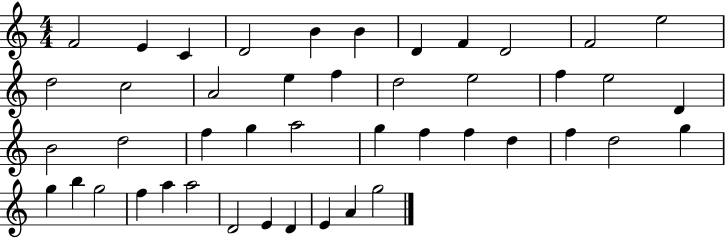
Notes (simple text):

F4/h E4/q C4/q D4/h B4/q B4/q D4/q F4/q D4/h F4/h E5/h D5/h C5/h A4/h E5/q F5/q D5/h E5/h F5/q E5/h D4/q B4/h D5/h F5/q G5/q A5/h G5/q F5/q F5/q D5/q F5/q D5/h G5/q G5/q B5/q G5/h F5/q A5/q A5/h D4/h E4/q D4/q E4/q A4/q G5/h